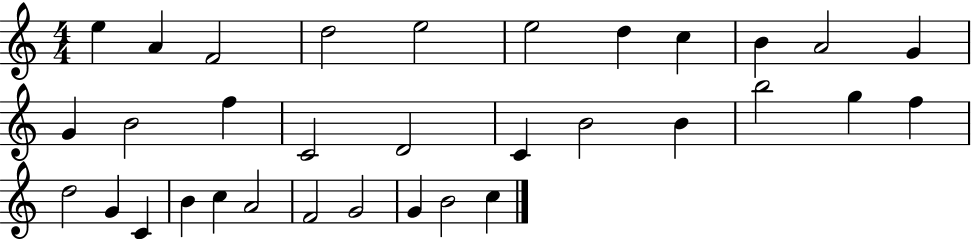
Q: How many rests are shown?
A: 0